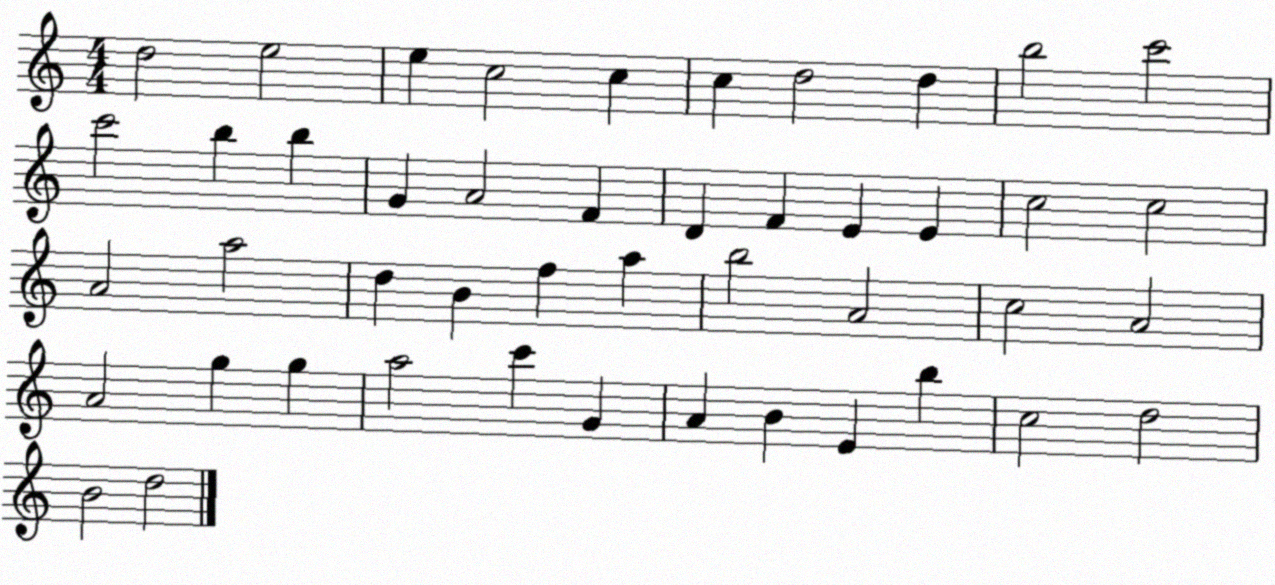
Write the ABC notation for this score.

X:1
T:
M:4/4
L:1/8
K:C
d4 e4 | e2 c4 c2 | c2 d4 d2 | b4 c'4 |
c'4 b2 b2 | G2 A4 F2 | D2 F2 E2 E2 | c4 c4 |
A4 a4 | d2 B2 f2 a2 | b4 A4 | c4 A4 |
A4 g2 g2 | a4 c'2 G2 | A2 B2 E2 b2 | c4 d4 |
B4 d4 |]